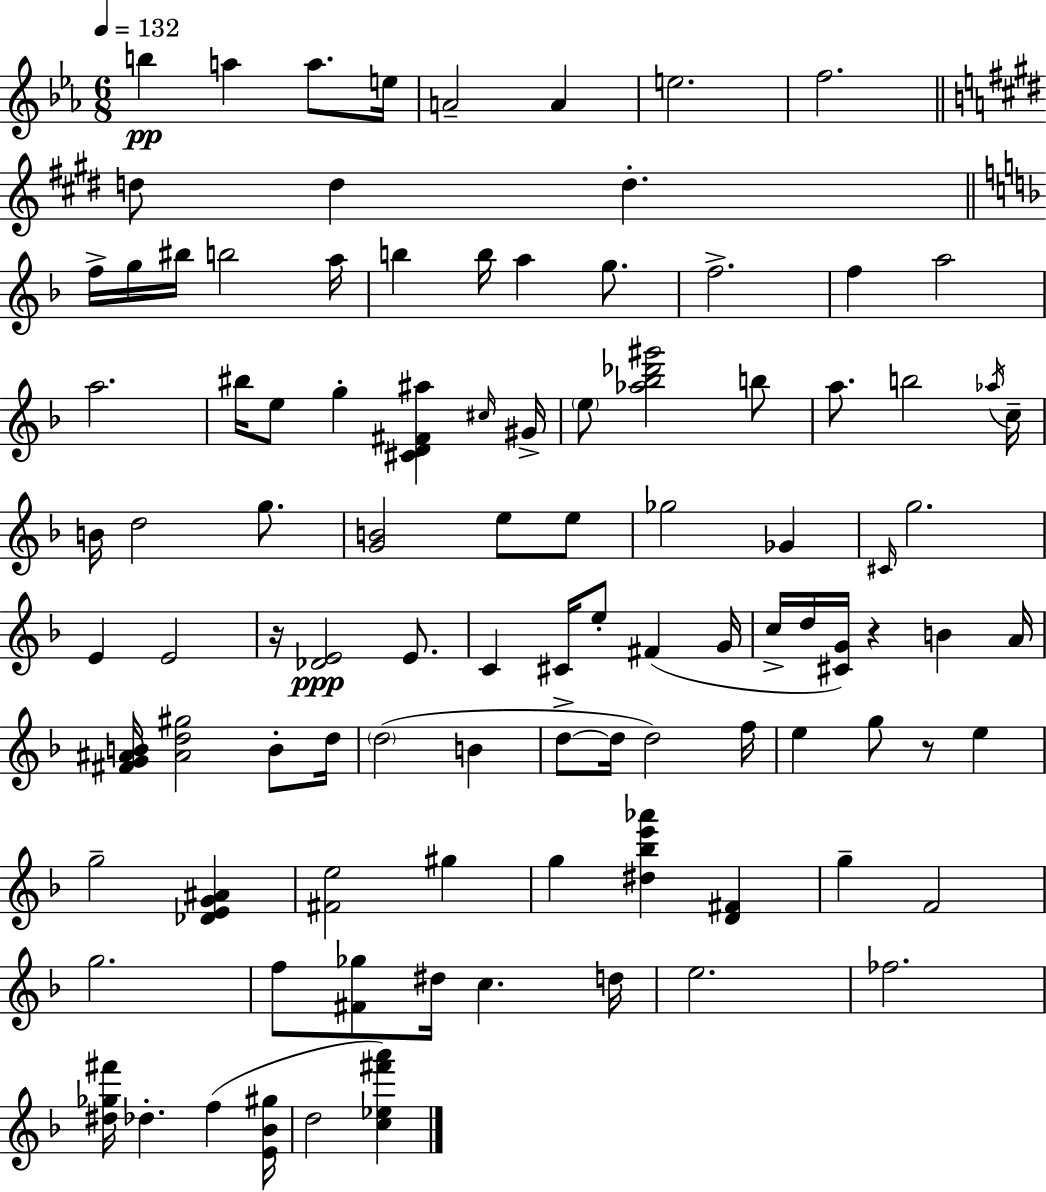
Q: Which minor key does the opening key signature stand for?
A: C minor